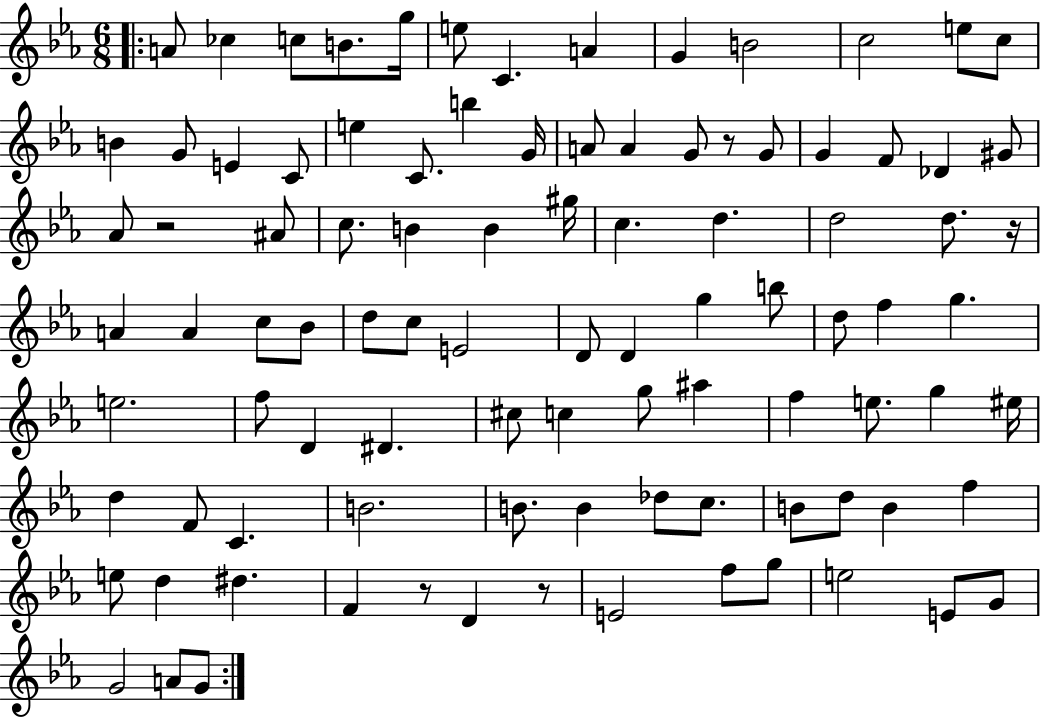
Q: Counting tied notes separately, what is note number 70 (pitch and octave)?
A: B4